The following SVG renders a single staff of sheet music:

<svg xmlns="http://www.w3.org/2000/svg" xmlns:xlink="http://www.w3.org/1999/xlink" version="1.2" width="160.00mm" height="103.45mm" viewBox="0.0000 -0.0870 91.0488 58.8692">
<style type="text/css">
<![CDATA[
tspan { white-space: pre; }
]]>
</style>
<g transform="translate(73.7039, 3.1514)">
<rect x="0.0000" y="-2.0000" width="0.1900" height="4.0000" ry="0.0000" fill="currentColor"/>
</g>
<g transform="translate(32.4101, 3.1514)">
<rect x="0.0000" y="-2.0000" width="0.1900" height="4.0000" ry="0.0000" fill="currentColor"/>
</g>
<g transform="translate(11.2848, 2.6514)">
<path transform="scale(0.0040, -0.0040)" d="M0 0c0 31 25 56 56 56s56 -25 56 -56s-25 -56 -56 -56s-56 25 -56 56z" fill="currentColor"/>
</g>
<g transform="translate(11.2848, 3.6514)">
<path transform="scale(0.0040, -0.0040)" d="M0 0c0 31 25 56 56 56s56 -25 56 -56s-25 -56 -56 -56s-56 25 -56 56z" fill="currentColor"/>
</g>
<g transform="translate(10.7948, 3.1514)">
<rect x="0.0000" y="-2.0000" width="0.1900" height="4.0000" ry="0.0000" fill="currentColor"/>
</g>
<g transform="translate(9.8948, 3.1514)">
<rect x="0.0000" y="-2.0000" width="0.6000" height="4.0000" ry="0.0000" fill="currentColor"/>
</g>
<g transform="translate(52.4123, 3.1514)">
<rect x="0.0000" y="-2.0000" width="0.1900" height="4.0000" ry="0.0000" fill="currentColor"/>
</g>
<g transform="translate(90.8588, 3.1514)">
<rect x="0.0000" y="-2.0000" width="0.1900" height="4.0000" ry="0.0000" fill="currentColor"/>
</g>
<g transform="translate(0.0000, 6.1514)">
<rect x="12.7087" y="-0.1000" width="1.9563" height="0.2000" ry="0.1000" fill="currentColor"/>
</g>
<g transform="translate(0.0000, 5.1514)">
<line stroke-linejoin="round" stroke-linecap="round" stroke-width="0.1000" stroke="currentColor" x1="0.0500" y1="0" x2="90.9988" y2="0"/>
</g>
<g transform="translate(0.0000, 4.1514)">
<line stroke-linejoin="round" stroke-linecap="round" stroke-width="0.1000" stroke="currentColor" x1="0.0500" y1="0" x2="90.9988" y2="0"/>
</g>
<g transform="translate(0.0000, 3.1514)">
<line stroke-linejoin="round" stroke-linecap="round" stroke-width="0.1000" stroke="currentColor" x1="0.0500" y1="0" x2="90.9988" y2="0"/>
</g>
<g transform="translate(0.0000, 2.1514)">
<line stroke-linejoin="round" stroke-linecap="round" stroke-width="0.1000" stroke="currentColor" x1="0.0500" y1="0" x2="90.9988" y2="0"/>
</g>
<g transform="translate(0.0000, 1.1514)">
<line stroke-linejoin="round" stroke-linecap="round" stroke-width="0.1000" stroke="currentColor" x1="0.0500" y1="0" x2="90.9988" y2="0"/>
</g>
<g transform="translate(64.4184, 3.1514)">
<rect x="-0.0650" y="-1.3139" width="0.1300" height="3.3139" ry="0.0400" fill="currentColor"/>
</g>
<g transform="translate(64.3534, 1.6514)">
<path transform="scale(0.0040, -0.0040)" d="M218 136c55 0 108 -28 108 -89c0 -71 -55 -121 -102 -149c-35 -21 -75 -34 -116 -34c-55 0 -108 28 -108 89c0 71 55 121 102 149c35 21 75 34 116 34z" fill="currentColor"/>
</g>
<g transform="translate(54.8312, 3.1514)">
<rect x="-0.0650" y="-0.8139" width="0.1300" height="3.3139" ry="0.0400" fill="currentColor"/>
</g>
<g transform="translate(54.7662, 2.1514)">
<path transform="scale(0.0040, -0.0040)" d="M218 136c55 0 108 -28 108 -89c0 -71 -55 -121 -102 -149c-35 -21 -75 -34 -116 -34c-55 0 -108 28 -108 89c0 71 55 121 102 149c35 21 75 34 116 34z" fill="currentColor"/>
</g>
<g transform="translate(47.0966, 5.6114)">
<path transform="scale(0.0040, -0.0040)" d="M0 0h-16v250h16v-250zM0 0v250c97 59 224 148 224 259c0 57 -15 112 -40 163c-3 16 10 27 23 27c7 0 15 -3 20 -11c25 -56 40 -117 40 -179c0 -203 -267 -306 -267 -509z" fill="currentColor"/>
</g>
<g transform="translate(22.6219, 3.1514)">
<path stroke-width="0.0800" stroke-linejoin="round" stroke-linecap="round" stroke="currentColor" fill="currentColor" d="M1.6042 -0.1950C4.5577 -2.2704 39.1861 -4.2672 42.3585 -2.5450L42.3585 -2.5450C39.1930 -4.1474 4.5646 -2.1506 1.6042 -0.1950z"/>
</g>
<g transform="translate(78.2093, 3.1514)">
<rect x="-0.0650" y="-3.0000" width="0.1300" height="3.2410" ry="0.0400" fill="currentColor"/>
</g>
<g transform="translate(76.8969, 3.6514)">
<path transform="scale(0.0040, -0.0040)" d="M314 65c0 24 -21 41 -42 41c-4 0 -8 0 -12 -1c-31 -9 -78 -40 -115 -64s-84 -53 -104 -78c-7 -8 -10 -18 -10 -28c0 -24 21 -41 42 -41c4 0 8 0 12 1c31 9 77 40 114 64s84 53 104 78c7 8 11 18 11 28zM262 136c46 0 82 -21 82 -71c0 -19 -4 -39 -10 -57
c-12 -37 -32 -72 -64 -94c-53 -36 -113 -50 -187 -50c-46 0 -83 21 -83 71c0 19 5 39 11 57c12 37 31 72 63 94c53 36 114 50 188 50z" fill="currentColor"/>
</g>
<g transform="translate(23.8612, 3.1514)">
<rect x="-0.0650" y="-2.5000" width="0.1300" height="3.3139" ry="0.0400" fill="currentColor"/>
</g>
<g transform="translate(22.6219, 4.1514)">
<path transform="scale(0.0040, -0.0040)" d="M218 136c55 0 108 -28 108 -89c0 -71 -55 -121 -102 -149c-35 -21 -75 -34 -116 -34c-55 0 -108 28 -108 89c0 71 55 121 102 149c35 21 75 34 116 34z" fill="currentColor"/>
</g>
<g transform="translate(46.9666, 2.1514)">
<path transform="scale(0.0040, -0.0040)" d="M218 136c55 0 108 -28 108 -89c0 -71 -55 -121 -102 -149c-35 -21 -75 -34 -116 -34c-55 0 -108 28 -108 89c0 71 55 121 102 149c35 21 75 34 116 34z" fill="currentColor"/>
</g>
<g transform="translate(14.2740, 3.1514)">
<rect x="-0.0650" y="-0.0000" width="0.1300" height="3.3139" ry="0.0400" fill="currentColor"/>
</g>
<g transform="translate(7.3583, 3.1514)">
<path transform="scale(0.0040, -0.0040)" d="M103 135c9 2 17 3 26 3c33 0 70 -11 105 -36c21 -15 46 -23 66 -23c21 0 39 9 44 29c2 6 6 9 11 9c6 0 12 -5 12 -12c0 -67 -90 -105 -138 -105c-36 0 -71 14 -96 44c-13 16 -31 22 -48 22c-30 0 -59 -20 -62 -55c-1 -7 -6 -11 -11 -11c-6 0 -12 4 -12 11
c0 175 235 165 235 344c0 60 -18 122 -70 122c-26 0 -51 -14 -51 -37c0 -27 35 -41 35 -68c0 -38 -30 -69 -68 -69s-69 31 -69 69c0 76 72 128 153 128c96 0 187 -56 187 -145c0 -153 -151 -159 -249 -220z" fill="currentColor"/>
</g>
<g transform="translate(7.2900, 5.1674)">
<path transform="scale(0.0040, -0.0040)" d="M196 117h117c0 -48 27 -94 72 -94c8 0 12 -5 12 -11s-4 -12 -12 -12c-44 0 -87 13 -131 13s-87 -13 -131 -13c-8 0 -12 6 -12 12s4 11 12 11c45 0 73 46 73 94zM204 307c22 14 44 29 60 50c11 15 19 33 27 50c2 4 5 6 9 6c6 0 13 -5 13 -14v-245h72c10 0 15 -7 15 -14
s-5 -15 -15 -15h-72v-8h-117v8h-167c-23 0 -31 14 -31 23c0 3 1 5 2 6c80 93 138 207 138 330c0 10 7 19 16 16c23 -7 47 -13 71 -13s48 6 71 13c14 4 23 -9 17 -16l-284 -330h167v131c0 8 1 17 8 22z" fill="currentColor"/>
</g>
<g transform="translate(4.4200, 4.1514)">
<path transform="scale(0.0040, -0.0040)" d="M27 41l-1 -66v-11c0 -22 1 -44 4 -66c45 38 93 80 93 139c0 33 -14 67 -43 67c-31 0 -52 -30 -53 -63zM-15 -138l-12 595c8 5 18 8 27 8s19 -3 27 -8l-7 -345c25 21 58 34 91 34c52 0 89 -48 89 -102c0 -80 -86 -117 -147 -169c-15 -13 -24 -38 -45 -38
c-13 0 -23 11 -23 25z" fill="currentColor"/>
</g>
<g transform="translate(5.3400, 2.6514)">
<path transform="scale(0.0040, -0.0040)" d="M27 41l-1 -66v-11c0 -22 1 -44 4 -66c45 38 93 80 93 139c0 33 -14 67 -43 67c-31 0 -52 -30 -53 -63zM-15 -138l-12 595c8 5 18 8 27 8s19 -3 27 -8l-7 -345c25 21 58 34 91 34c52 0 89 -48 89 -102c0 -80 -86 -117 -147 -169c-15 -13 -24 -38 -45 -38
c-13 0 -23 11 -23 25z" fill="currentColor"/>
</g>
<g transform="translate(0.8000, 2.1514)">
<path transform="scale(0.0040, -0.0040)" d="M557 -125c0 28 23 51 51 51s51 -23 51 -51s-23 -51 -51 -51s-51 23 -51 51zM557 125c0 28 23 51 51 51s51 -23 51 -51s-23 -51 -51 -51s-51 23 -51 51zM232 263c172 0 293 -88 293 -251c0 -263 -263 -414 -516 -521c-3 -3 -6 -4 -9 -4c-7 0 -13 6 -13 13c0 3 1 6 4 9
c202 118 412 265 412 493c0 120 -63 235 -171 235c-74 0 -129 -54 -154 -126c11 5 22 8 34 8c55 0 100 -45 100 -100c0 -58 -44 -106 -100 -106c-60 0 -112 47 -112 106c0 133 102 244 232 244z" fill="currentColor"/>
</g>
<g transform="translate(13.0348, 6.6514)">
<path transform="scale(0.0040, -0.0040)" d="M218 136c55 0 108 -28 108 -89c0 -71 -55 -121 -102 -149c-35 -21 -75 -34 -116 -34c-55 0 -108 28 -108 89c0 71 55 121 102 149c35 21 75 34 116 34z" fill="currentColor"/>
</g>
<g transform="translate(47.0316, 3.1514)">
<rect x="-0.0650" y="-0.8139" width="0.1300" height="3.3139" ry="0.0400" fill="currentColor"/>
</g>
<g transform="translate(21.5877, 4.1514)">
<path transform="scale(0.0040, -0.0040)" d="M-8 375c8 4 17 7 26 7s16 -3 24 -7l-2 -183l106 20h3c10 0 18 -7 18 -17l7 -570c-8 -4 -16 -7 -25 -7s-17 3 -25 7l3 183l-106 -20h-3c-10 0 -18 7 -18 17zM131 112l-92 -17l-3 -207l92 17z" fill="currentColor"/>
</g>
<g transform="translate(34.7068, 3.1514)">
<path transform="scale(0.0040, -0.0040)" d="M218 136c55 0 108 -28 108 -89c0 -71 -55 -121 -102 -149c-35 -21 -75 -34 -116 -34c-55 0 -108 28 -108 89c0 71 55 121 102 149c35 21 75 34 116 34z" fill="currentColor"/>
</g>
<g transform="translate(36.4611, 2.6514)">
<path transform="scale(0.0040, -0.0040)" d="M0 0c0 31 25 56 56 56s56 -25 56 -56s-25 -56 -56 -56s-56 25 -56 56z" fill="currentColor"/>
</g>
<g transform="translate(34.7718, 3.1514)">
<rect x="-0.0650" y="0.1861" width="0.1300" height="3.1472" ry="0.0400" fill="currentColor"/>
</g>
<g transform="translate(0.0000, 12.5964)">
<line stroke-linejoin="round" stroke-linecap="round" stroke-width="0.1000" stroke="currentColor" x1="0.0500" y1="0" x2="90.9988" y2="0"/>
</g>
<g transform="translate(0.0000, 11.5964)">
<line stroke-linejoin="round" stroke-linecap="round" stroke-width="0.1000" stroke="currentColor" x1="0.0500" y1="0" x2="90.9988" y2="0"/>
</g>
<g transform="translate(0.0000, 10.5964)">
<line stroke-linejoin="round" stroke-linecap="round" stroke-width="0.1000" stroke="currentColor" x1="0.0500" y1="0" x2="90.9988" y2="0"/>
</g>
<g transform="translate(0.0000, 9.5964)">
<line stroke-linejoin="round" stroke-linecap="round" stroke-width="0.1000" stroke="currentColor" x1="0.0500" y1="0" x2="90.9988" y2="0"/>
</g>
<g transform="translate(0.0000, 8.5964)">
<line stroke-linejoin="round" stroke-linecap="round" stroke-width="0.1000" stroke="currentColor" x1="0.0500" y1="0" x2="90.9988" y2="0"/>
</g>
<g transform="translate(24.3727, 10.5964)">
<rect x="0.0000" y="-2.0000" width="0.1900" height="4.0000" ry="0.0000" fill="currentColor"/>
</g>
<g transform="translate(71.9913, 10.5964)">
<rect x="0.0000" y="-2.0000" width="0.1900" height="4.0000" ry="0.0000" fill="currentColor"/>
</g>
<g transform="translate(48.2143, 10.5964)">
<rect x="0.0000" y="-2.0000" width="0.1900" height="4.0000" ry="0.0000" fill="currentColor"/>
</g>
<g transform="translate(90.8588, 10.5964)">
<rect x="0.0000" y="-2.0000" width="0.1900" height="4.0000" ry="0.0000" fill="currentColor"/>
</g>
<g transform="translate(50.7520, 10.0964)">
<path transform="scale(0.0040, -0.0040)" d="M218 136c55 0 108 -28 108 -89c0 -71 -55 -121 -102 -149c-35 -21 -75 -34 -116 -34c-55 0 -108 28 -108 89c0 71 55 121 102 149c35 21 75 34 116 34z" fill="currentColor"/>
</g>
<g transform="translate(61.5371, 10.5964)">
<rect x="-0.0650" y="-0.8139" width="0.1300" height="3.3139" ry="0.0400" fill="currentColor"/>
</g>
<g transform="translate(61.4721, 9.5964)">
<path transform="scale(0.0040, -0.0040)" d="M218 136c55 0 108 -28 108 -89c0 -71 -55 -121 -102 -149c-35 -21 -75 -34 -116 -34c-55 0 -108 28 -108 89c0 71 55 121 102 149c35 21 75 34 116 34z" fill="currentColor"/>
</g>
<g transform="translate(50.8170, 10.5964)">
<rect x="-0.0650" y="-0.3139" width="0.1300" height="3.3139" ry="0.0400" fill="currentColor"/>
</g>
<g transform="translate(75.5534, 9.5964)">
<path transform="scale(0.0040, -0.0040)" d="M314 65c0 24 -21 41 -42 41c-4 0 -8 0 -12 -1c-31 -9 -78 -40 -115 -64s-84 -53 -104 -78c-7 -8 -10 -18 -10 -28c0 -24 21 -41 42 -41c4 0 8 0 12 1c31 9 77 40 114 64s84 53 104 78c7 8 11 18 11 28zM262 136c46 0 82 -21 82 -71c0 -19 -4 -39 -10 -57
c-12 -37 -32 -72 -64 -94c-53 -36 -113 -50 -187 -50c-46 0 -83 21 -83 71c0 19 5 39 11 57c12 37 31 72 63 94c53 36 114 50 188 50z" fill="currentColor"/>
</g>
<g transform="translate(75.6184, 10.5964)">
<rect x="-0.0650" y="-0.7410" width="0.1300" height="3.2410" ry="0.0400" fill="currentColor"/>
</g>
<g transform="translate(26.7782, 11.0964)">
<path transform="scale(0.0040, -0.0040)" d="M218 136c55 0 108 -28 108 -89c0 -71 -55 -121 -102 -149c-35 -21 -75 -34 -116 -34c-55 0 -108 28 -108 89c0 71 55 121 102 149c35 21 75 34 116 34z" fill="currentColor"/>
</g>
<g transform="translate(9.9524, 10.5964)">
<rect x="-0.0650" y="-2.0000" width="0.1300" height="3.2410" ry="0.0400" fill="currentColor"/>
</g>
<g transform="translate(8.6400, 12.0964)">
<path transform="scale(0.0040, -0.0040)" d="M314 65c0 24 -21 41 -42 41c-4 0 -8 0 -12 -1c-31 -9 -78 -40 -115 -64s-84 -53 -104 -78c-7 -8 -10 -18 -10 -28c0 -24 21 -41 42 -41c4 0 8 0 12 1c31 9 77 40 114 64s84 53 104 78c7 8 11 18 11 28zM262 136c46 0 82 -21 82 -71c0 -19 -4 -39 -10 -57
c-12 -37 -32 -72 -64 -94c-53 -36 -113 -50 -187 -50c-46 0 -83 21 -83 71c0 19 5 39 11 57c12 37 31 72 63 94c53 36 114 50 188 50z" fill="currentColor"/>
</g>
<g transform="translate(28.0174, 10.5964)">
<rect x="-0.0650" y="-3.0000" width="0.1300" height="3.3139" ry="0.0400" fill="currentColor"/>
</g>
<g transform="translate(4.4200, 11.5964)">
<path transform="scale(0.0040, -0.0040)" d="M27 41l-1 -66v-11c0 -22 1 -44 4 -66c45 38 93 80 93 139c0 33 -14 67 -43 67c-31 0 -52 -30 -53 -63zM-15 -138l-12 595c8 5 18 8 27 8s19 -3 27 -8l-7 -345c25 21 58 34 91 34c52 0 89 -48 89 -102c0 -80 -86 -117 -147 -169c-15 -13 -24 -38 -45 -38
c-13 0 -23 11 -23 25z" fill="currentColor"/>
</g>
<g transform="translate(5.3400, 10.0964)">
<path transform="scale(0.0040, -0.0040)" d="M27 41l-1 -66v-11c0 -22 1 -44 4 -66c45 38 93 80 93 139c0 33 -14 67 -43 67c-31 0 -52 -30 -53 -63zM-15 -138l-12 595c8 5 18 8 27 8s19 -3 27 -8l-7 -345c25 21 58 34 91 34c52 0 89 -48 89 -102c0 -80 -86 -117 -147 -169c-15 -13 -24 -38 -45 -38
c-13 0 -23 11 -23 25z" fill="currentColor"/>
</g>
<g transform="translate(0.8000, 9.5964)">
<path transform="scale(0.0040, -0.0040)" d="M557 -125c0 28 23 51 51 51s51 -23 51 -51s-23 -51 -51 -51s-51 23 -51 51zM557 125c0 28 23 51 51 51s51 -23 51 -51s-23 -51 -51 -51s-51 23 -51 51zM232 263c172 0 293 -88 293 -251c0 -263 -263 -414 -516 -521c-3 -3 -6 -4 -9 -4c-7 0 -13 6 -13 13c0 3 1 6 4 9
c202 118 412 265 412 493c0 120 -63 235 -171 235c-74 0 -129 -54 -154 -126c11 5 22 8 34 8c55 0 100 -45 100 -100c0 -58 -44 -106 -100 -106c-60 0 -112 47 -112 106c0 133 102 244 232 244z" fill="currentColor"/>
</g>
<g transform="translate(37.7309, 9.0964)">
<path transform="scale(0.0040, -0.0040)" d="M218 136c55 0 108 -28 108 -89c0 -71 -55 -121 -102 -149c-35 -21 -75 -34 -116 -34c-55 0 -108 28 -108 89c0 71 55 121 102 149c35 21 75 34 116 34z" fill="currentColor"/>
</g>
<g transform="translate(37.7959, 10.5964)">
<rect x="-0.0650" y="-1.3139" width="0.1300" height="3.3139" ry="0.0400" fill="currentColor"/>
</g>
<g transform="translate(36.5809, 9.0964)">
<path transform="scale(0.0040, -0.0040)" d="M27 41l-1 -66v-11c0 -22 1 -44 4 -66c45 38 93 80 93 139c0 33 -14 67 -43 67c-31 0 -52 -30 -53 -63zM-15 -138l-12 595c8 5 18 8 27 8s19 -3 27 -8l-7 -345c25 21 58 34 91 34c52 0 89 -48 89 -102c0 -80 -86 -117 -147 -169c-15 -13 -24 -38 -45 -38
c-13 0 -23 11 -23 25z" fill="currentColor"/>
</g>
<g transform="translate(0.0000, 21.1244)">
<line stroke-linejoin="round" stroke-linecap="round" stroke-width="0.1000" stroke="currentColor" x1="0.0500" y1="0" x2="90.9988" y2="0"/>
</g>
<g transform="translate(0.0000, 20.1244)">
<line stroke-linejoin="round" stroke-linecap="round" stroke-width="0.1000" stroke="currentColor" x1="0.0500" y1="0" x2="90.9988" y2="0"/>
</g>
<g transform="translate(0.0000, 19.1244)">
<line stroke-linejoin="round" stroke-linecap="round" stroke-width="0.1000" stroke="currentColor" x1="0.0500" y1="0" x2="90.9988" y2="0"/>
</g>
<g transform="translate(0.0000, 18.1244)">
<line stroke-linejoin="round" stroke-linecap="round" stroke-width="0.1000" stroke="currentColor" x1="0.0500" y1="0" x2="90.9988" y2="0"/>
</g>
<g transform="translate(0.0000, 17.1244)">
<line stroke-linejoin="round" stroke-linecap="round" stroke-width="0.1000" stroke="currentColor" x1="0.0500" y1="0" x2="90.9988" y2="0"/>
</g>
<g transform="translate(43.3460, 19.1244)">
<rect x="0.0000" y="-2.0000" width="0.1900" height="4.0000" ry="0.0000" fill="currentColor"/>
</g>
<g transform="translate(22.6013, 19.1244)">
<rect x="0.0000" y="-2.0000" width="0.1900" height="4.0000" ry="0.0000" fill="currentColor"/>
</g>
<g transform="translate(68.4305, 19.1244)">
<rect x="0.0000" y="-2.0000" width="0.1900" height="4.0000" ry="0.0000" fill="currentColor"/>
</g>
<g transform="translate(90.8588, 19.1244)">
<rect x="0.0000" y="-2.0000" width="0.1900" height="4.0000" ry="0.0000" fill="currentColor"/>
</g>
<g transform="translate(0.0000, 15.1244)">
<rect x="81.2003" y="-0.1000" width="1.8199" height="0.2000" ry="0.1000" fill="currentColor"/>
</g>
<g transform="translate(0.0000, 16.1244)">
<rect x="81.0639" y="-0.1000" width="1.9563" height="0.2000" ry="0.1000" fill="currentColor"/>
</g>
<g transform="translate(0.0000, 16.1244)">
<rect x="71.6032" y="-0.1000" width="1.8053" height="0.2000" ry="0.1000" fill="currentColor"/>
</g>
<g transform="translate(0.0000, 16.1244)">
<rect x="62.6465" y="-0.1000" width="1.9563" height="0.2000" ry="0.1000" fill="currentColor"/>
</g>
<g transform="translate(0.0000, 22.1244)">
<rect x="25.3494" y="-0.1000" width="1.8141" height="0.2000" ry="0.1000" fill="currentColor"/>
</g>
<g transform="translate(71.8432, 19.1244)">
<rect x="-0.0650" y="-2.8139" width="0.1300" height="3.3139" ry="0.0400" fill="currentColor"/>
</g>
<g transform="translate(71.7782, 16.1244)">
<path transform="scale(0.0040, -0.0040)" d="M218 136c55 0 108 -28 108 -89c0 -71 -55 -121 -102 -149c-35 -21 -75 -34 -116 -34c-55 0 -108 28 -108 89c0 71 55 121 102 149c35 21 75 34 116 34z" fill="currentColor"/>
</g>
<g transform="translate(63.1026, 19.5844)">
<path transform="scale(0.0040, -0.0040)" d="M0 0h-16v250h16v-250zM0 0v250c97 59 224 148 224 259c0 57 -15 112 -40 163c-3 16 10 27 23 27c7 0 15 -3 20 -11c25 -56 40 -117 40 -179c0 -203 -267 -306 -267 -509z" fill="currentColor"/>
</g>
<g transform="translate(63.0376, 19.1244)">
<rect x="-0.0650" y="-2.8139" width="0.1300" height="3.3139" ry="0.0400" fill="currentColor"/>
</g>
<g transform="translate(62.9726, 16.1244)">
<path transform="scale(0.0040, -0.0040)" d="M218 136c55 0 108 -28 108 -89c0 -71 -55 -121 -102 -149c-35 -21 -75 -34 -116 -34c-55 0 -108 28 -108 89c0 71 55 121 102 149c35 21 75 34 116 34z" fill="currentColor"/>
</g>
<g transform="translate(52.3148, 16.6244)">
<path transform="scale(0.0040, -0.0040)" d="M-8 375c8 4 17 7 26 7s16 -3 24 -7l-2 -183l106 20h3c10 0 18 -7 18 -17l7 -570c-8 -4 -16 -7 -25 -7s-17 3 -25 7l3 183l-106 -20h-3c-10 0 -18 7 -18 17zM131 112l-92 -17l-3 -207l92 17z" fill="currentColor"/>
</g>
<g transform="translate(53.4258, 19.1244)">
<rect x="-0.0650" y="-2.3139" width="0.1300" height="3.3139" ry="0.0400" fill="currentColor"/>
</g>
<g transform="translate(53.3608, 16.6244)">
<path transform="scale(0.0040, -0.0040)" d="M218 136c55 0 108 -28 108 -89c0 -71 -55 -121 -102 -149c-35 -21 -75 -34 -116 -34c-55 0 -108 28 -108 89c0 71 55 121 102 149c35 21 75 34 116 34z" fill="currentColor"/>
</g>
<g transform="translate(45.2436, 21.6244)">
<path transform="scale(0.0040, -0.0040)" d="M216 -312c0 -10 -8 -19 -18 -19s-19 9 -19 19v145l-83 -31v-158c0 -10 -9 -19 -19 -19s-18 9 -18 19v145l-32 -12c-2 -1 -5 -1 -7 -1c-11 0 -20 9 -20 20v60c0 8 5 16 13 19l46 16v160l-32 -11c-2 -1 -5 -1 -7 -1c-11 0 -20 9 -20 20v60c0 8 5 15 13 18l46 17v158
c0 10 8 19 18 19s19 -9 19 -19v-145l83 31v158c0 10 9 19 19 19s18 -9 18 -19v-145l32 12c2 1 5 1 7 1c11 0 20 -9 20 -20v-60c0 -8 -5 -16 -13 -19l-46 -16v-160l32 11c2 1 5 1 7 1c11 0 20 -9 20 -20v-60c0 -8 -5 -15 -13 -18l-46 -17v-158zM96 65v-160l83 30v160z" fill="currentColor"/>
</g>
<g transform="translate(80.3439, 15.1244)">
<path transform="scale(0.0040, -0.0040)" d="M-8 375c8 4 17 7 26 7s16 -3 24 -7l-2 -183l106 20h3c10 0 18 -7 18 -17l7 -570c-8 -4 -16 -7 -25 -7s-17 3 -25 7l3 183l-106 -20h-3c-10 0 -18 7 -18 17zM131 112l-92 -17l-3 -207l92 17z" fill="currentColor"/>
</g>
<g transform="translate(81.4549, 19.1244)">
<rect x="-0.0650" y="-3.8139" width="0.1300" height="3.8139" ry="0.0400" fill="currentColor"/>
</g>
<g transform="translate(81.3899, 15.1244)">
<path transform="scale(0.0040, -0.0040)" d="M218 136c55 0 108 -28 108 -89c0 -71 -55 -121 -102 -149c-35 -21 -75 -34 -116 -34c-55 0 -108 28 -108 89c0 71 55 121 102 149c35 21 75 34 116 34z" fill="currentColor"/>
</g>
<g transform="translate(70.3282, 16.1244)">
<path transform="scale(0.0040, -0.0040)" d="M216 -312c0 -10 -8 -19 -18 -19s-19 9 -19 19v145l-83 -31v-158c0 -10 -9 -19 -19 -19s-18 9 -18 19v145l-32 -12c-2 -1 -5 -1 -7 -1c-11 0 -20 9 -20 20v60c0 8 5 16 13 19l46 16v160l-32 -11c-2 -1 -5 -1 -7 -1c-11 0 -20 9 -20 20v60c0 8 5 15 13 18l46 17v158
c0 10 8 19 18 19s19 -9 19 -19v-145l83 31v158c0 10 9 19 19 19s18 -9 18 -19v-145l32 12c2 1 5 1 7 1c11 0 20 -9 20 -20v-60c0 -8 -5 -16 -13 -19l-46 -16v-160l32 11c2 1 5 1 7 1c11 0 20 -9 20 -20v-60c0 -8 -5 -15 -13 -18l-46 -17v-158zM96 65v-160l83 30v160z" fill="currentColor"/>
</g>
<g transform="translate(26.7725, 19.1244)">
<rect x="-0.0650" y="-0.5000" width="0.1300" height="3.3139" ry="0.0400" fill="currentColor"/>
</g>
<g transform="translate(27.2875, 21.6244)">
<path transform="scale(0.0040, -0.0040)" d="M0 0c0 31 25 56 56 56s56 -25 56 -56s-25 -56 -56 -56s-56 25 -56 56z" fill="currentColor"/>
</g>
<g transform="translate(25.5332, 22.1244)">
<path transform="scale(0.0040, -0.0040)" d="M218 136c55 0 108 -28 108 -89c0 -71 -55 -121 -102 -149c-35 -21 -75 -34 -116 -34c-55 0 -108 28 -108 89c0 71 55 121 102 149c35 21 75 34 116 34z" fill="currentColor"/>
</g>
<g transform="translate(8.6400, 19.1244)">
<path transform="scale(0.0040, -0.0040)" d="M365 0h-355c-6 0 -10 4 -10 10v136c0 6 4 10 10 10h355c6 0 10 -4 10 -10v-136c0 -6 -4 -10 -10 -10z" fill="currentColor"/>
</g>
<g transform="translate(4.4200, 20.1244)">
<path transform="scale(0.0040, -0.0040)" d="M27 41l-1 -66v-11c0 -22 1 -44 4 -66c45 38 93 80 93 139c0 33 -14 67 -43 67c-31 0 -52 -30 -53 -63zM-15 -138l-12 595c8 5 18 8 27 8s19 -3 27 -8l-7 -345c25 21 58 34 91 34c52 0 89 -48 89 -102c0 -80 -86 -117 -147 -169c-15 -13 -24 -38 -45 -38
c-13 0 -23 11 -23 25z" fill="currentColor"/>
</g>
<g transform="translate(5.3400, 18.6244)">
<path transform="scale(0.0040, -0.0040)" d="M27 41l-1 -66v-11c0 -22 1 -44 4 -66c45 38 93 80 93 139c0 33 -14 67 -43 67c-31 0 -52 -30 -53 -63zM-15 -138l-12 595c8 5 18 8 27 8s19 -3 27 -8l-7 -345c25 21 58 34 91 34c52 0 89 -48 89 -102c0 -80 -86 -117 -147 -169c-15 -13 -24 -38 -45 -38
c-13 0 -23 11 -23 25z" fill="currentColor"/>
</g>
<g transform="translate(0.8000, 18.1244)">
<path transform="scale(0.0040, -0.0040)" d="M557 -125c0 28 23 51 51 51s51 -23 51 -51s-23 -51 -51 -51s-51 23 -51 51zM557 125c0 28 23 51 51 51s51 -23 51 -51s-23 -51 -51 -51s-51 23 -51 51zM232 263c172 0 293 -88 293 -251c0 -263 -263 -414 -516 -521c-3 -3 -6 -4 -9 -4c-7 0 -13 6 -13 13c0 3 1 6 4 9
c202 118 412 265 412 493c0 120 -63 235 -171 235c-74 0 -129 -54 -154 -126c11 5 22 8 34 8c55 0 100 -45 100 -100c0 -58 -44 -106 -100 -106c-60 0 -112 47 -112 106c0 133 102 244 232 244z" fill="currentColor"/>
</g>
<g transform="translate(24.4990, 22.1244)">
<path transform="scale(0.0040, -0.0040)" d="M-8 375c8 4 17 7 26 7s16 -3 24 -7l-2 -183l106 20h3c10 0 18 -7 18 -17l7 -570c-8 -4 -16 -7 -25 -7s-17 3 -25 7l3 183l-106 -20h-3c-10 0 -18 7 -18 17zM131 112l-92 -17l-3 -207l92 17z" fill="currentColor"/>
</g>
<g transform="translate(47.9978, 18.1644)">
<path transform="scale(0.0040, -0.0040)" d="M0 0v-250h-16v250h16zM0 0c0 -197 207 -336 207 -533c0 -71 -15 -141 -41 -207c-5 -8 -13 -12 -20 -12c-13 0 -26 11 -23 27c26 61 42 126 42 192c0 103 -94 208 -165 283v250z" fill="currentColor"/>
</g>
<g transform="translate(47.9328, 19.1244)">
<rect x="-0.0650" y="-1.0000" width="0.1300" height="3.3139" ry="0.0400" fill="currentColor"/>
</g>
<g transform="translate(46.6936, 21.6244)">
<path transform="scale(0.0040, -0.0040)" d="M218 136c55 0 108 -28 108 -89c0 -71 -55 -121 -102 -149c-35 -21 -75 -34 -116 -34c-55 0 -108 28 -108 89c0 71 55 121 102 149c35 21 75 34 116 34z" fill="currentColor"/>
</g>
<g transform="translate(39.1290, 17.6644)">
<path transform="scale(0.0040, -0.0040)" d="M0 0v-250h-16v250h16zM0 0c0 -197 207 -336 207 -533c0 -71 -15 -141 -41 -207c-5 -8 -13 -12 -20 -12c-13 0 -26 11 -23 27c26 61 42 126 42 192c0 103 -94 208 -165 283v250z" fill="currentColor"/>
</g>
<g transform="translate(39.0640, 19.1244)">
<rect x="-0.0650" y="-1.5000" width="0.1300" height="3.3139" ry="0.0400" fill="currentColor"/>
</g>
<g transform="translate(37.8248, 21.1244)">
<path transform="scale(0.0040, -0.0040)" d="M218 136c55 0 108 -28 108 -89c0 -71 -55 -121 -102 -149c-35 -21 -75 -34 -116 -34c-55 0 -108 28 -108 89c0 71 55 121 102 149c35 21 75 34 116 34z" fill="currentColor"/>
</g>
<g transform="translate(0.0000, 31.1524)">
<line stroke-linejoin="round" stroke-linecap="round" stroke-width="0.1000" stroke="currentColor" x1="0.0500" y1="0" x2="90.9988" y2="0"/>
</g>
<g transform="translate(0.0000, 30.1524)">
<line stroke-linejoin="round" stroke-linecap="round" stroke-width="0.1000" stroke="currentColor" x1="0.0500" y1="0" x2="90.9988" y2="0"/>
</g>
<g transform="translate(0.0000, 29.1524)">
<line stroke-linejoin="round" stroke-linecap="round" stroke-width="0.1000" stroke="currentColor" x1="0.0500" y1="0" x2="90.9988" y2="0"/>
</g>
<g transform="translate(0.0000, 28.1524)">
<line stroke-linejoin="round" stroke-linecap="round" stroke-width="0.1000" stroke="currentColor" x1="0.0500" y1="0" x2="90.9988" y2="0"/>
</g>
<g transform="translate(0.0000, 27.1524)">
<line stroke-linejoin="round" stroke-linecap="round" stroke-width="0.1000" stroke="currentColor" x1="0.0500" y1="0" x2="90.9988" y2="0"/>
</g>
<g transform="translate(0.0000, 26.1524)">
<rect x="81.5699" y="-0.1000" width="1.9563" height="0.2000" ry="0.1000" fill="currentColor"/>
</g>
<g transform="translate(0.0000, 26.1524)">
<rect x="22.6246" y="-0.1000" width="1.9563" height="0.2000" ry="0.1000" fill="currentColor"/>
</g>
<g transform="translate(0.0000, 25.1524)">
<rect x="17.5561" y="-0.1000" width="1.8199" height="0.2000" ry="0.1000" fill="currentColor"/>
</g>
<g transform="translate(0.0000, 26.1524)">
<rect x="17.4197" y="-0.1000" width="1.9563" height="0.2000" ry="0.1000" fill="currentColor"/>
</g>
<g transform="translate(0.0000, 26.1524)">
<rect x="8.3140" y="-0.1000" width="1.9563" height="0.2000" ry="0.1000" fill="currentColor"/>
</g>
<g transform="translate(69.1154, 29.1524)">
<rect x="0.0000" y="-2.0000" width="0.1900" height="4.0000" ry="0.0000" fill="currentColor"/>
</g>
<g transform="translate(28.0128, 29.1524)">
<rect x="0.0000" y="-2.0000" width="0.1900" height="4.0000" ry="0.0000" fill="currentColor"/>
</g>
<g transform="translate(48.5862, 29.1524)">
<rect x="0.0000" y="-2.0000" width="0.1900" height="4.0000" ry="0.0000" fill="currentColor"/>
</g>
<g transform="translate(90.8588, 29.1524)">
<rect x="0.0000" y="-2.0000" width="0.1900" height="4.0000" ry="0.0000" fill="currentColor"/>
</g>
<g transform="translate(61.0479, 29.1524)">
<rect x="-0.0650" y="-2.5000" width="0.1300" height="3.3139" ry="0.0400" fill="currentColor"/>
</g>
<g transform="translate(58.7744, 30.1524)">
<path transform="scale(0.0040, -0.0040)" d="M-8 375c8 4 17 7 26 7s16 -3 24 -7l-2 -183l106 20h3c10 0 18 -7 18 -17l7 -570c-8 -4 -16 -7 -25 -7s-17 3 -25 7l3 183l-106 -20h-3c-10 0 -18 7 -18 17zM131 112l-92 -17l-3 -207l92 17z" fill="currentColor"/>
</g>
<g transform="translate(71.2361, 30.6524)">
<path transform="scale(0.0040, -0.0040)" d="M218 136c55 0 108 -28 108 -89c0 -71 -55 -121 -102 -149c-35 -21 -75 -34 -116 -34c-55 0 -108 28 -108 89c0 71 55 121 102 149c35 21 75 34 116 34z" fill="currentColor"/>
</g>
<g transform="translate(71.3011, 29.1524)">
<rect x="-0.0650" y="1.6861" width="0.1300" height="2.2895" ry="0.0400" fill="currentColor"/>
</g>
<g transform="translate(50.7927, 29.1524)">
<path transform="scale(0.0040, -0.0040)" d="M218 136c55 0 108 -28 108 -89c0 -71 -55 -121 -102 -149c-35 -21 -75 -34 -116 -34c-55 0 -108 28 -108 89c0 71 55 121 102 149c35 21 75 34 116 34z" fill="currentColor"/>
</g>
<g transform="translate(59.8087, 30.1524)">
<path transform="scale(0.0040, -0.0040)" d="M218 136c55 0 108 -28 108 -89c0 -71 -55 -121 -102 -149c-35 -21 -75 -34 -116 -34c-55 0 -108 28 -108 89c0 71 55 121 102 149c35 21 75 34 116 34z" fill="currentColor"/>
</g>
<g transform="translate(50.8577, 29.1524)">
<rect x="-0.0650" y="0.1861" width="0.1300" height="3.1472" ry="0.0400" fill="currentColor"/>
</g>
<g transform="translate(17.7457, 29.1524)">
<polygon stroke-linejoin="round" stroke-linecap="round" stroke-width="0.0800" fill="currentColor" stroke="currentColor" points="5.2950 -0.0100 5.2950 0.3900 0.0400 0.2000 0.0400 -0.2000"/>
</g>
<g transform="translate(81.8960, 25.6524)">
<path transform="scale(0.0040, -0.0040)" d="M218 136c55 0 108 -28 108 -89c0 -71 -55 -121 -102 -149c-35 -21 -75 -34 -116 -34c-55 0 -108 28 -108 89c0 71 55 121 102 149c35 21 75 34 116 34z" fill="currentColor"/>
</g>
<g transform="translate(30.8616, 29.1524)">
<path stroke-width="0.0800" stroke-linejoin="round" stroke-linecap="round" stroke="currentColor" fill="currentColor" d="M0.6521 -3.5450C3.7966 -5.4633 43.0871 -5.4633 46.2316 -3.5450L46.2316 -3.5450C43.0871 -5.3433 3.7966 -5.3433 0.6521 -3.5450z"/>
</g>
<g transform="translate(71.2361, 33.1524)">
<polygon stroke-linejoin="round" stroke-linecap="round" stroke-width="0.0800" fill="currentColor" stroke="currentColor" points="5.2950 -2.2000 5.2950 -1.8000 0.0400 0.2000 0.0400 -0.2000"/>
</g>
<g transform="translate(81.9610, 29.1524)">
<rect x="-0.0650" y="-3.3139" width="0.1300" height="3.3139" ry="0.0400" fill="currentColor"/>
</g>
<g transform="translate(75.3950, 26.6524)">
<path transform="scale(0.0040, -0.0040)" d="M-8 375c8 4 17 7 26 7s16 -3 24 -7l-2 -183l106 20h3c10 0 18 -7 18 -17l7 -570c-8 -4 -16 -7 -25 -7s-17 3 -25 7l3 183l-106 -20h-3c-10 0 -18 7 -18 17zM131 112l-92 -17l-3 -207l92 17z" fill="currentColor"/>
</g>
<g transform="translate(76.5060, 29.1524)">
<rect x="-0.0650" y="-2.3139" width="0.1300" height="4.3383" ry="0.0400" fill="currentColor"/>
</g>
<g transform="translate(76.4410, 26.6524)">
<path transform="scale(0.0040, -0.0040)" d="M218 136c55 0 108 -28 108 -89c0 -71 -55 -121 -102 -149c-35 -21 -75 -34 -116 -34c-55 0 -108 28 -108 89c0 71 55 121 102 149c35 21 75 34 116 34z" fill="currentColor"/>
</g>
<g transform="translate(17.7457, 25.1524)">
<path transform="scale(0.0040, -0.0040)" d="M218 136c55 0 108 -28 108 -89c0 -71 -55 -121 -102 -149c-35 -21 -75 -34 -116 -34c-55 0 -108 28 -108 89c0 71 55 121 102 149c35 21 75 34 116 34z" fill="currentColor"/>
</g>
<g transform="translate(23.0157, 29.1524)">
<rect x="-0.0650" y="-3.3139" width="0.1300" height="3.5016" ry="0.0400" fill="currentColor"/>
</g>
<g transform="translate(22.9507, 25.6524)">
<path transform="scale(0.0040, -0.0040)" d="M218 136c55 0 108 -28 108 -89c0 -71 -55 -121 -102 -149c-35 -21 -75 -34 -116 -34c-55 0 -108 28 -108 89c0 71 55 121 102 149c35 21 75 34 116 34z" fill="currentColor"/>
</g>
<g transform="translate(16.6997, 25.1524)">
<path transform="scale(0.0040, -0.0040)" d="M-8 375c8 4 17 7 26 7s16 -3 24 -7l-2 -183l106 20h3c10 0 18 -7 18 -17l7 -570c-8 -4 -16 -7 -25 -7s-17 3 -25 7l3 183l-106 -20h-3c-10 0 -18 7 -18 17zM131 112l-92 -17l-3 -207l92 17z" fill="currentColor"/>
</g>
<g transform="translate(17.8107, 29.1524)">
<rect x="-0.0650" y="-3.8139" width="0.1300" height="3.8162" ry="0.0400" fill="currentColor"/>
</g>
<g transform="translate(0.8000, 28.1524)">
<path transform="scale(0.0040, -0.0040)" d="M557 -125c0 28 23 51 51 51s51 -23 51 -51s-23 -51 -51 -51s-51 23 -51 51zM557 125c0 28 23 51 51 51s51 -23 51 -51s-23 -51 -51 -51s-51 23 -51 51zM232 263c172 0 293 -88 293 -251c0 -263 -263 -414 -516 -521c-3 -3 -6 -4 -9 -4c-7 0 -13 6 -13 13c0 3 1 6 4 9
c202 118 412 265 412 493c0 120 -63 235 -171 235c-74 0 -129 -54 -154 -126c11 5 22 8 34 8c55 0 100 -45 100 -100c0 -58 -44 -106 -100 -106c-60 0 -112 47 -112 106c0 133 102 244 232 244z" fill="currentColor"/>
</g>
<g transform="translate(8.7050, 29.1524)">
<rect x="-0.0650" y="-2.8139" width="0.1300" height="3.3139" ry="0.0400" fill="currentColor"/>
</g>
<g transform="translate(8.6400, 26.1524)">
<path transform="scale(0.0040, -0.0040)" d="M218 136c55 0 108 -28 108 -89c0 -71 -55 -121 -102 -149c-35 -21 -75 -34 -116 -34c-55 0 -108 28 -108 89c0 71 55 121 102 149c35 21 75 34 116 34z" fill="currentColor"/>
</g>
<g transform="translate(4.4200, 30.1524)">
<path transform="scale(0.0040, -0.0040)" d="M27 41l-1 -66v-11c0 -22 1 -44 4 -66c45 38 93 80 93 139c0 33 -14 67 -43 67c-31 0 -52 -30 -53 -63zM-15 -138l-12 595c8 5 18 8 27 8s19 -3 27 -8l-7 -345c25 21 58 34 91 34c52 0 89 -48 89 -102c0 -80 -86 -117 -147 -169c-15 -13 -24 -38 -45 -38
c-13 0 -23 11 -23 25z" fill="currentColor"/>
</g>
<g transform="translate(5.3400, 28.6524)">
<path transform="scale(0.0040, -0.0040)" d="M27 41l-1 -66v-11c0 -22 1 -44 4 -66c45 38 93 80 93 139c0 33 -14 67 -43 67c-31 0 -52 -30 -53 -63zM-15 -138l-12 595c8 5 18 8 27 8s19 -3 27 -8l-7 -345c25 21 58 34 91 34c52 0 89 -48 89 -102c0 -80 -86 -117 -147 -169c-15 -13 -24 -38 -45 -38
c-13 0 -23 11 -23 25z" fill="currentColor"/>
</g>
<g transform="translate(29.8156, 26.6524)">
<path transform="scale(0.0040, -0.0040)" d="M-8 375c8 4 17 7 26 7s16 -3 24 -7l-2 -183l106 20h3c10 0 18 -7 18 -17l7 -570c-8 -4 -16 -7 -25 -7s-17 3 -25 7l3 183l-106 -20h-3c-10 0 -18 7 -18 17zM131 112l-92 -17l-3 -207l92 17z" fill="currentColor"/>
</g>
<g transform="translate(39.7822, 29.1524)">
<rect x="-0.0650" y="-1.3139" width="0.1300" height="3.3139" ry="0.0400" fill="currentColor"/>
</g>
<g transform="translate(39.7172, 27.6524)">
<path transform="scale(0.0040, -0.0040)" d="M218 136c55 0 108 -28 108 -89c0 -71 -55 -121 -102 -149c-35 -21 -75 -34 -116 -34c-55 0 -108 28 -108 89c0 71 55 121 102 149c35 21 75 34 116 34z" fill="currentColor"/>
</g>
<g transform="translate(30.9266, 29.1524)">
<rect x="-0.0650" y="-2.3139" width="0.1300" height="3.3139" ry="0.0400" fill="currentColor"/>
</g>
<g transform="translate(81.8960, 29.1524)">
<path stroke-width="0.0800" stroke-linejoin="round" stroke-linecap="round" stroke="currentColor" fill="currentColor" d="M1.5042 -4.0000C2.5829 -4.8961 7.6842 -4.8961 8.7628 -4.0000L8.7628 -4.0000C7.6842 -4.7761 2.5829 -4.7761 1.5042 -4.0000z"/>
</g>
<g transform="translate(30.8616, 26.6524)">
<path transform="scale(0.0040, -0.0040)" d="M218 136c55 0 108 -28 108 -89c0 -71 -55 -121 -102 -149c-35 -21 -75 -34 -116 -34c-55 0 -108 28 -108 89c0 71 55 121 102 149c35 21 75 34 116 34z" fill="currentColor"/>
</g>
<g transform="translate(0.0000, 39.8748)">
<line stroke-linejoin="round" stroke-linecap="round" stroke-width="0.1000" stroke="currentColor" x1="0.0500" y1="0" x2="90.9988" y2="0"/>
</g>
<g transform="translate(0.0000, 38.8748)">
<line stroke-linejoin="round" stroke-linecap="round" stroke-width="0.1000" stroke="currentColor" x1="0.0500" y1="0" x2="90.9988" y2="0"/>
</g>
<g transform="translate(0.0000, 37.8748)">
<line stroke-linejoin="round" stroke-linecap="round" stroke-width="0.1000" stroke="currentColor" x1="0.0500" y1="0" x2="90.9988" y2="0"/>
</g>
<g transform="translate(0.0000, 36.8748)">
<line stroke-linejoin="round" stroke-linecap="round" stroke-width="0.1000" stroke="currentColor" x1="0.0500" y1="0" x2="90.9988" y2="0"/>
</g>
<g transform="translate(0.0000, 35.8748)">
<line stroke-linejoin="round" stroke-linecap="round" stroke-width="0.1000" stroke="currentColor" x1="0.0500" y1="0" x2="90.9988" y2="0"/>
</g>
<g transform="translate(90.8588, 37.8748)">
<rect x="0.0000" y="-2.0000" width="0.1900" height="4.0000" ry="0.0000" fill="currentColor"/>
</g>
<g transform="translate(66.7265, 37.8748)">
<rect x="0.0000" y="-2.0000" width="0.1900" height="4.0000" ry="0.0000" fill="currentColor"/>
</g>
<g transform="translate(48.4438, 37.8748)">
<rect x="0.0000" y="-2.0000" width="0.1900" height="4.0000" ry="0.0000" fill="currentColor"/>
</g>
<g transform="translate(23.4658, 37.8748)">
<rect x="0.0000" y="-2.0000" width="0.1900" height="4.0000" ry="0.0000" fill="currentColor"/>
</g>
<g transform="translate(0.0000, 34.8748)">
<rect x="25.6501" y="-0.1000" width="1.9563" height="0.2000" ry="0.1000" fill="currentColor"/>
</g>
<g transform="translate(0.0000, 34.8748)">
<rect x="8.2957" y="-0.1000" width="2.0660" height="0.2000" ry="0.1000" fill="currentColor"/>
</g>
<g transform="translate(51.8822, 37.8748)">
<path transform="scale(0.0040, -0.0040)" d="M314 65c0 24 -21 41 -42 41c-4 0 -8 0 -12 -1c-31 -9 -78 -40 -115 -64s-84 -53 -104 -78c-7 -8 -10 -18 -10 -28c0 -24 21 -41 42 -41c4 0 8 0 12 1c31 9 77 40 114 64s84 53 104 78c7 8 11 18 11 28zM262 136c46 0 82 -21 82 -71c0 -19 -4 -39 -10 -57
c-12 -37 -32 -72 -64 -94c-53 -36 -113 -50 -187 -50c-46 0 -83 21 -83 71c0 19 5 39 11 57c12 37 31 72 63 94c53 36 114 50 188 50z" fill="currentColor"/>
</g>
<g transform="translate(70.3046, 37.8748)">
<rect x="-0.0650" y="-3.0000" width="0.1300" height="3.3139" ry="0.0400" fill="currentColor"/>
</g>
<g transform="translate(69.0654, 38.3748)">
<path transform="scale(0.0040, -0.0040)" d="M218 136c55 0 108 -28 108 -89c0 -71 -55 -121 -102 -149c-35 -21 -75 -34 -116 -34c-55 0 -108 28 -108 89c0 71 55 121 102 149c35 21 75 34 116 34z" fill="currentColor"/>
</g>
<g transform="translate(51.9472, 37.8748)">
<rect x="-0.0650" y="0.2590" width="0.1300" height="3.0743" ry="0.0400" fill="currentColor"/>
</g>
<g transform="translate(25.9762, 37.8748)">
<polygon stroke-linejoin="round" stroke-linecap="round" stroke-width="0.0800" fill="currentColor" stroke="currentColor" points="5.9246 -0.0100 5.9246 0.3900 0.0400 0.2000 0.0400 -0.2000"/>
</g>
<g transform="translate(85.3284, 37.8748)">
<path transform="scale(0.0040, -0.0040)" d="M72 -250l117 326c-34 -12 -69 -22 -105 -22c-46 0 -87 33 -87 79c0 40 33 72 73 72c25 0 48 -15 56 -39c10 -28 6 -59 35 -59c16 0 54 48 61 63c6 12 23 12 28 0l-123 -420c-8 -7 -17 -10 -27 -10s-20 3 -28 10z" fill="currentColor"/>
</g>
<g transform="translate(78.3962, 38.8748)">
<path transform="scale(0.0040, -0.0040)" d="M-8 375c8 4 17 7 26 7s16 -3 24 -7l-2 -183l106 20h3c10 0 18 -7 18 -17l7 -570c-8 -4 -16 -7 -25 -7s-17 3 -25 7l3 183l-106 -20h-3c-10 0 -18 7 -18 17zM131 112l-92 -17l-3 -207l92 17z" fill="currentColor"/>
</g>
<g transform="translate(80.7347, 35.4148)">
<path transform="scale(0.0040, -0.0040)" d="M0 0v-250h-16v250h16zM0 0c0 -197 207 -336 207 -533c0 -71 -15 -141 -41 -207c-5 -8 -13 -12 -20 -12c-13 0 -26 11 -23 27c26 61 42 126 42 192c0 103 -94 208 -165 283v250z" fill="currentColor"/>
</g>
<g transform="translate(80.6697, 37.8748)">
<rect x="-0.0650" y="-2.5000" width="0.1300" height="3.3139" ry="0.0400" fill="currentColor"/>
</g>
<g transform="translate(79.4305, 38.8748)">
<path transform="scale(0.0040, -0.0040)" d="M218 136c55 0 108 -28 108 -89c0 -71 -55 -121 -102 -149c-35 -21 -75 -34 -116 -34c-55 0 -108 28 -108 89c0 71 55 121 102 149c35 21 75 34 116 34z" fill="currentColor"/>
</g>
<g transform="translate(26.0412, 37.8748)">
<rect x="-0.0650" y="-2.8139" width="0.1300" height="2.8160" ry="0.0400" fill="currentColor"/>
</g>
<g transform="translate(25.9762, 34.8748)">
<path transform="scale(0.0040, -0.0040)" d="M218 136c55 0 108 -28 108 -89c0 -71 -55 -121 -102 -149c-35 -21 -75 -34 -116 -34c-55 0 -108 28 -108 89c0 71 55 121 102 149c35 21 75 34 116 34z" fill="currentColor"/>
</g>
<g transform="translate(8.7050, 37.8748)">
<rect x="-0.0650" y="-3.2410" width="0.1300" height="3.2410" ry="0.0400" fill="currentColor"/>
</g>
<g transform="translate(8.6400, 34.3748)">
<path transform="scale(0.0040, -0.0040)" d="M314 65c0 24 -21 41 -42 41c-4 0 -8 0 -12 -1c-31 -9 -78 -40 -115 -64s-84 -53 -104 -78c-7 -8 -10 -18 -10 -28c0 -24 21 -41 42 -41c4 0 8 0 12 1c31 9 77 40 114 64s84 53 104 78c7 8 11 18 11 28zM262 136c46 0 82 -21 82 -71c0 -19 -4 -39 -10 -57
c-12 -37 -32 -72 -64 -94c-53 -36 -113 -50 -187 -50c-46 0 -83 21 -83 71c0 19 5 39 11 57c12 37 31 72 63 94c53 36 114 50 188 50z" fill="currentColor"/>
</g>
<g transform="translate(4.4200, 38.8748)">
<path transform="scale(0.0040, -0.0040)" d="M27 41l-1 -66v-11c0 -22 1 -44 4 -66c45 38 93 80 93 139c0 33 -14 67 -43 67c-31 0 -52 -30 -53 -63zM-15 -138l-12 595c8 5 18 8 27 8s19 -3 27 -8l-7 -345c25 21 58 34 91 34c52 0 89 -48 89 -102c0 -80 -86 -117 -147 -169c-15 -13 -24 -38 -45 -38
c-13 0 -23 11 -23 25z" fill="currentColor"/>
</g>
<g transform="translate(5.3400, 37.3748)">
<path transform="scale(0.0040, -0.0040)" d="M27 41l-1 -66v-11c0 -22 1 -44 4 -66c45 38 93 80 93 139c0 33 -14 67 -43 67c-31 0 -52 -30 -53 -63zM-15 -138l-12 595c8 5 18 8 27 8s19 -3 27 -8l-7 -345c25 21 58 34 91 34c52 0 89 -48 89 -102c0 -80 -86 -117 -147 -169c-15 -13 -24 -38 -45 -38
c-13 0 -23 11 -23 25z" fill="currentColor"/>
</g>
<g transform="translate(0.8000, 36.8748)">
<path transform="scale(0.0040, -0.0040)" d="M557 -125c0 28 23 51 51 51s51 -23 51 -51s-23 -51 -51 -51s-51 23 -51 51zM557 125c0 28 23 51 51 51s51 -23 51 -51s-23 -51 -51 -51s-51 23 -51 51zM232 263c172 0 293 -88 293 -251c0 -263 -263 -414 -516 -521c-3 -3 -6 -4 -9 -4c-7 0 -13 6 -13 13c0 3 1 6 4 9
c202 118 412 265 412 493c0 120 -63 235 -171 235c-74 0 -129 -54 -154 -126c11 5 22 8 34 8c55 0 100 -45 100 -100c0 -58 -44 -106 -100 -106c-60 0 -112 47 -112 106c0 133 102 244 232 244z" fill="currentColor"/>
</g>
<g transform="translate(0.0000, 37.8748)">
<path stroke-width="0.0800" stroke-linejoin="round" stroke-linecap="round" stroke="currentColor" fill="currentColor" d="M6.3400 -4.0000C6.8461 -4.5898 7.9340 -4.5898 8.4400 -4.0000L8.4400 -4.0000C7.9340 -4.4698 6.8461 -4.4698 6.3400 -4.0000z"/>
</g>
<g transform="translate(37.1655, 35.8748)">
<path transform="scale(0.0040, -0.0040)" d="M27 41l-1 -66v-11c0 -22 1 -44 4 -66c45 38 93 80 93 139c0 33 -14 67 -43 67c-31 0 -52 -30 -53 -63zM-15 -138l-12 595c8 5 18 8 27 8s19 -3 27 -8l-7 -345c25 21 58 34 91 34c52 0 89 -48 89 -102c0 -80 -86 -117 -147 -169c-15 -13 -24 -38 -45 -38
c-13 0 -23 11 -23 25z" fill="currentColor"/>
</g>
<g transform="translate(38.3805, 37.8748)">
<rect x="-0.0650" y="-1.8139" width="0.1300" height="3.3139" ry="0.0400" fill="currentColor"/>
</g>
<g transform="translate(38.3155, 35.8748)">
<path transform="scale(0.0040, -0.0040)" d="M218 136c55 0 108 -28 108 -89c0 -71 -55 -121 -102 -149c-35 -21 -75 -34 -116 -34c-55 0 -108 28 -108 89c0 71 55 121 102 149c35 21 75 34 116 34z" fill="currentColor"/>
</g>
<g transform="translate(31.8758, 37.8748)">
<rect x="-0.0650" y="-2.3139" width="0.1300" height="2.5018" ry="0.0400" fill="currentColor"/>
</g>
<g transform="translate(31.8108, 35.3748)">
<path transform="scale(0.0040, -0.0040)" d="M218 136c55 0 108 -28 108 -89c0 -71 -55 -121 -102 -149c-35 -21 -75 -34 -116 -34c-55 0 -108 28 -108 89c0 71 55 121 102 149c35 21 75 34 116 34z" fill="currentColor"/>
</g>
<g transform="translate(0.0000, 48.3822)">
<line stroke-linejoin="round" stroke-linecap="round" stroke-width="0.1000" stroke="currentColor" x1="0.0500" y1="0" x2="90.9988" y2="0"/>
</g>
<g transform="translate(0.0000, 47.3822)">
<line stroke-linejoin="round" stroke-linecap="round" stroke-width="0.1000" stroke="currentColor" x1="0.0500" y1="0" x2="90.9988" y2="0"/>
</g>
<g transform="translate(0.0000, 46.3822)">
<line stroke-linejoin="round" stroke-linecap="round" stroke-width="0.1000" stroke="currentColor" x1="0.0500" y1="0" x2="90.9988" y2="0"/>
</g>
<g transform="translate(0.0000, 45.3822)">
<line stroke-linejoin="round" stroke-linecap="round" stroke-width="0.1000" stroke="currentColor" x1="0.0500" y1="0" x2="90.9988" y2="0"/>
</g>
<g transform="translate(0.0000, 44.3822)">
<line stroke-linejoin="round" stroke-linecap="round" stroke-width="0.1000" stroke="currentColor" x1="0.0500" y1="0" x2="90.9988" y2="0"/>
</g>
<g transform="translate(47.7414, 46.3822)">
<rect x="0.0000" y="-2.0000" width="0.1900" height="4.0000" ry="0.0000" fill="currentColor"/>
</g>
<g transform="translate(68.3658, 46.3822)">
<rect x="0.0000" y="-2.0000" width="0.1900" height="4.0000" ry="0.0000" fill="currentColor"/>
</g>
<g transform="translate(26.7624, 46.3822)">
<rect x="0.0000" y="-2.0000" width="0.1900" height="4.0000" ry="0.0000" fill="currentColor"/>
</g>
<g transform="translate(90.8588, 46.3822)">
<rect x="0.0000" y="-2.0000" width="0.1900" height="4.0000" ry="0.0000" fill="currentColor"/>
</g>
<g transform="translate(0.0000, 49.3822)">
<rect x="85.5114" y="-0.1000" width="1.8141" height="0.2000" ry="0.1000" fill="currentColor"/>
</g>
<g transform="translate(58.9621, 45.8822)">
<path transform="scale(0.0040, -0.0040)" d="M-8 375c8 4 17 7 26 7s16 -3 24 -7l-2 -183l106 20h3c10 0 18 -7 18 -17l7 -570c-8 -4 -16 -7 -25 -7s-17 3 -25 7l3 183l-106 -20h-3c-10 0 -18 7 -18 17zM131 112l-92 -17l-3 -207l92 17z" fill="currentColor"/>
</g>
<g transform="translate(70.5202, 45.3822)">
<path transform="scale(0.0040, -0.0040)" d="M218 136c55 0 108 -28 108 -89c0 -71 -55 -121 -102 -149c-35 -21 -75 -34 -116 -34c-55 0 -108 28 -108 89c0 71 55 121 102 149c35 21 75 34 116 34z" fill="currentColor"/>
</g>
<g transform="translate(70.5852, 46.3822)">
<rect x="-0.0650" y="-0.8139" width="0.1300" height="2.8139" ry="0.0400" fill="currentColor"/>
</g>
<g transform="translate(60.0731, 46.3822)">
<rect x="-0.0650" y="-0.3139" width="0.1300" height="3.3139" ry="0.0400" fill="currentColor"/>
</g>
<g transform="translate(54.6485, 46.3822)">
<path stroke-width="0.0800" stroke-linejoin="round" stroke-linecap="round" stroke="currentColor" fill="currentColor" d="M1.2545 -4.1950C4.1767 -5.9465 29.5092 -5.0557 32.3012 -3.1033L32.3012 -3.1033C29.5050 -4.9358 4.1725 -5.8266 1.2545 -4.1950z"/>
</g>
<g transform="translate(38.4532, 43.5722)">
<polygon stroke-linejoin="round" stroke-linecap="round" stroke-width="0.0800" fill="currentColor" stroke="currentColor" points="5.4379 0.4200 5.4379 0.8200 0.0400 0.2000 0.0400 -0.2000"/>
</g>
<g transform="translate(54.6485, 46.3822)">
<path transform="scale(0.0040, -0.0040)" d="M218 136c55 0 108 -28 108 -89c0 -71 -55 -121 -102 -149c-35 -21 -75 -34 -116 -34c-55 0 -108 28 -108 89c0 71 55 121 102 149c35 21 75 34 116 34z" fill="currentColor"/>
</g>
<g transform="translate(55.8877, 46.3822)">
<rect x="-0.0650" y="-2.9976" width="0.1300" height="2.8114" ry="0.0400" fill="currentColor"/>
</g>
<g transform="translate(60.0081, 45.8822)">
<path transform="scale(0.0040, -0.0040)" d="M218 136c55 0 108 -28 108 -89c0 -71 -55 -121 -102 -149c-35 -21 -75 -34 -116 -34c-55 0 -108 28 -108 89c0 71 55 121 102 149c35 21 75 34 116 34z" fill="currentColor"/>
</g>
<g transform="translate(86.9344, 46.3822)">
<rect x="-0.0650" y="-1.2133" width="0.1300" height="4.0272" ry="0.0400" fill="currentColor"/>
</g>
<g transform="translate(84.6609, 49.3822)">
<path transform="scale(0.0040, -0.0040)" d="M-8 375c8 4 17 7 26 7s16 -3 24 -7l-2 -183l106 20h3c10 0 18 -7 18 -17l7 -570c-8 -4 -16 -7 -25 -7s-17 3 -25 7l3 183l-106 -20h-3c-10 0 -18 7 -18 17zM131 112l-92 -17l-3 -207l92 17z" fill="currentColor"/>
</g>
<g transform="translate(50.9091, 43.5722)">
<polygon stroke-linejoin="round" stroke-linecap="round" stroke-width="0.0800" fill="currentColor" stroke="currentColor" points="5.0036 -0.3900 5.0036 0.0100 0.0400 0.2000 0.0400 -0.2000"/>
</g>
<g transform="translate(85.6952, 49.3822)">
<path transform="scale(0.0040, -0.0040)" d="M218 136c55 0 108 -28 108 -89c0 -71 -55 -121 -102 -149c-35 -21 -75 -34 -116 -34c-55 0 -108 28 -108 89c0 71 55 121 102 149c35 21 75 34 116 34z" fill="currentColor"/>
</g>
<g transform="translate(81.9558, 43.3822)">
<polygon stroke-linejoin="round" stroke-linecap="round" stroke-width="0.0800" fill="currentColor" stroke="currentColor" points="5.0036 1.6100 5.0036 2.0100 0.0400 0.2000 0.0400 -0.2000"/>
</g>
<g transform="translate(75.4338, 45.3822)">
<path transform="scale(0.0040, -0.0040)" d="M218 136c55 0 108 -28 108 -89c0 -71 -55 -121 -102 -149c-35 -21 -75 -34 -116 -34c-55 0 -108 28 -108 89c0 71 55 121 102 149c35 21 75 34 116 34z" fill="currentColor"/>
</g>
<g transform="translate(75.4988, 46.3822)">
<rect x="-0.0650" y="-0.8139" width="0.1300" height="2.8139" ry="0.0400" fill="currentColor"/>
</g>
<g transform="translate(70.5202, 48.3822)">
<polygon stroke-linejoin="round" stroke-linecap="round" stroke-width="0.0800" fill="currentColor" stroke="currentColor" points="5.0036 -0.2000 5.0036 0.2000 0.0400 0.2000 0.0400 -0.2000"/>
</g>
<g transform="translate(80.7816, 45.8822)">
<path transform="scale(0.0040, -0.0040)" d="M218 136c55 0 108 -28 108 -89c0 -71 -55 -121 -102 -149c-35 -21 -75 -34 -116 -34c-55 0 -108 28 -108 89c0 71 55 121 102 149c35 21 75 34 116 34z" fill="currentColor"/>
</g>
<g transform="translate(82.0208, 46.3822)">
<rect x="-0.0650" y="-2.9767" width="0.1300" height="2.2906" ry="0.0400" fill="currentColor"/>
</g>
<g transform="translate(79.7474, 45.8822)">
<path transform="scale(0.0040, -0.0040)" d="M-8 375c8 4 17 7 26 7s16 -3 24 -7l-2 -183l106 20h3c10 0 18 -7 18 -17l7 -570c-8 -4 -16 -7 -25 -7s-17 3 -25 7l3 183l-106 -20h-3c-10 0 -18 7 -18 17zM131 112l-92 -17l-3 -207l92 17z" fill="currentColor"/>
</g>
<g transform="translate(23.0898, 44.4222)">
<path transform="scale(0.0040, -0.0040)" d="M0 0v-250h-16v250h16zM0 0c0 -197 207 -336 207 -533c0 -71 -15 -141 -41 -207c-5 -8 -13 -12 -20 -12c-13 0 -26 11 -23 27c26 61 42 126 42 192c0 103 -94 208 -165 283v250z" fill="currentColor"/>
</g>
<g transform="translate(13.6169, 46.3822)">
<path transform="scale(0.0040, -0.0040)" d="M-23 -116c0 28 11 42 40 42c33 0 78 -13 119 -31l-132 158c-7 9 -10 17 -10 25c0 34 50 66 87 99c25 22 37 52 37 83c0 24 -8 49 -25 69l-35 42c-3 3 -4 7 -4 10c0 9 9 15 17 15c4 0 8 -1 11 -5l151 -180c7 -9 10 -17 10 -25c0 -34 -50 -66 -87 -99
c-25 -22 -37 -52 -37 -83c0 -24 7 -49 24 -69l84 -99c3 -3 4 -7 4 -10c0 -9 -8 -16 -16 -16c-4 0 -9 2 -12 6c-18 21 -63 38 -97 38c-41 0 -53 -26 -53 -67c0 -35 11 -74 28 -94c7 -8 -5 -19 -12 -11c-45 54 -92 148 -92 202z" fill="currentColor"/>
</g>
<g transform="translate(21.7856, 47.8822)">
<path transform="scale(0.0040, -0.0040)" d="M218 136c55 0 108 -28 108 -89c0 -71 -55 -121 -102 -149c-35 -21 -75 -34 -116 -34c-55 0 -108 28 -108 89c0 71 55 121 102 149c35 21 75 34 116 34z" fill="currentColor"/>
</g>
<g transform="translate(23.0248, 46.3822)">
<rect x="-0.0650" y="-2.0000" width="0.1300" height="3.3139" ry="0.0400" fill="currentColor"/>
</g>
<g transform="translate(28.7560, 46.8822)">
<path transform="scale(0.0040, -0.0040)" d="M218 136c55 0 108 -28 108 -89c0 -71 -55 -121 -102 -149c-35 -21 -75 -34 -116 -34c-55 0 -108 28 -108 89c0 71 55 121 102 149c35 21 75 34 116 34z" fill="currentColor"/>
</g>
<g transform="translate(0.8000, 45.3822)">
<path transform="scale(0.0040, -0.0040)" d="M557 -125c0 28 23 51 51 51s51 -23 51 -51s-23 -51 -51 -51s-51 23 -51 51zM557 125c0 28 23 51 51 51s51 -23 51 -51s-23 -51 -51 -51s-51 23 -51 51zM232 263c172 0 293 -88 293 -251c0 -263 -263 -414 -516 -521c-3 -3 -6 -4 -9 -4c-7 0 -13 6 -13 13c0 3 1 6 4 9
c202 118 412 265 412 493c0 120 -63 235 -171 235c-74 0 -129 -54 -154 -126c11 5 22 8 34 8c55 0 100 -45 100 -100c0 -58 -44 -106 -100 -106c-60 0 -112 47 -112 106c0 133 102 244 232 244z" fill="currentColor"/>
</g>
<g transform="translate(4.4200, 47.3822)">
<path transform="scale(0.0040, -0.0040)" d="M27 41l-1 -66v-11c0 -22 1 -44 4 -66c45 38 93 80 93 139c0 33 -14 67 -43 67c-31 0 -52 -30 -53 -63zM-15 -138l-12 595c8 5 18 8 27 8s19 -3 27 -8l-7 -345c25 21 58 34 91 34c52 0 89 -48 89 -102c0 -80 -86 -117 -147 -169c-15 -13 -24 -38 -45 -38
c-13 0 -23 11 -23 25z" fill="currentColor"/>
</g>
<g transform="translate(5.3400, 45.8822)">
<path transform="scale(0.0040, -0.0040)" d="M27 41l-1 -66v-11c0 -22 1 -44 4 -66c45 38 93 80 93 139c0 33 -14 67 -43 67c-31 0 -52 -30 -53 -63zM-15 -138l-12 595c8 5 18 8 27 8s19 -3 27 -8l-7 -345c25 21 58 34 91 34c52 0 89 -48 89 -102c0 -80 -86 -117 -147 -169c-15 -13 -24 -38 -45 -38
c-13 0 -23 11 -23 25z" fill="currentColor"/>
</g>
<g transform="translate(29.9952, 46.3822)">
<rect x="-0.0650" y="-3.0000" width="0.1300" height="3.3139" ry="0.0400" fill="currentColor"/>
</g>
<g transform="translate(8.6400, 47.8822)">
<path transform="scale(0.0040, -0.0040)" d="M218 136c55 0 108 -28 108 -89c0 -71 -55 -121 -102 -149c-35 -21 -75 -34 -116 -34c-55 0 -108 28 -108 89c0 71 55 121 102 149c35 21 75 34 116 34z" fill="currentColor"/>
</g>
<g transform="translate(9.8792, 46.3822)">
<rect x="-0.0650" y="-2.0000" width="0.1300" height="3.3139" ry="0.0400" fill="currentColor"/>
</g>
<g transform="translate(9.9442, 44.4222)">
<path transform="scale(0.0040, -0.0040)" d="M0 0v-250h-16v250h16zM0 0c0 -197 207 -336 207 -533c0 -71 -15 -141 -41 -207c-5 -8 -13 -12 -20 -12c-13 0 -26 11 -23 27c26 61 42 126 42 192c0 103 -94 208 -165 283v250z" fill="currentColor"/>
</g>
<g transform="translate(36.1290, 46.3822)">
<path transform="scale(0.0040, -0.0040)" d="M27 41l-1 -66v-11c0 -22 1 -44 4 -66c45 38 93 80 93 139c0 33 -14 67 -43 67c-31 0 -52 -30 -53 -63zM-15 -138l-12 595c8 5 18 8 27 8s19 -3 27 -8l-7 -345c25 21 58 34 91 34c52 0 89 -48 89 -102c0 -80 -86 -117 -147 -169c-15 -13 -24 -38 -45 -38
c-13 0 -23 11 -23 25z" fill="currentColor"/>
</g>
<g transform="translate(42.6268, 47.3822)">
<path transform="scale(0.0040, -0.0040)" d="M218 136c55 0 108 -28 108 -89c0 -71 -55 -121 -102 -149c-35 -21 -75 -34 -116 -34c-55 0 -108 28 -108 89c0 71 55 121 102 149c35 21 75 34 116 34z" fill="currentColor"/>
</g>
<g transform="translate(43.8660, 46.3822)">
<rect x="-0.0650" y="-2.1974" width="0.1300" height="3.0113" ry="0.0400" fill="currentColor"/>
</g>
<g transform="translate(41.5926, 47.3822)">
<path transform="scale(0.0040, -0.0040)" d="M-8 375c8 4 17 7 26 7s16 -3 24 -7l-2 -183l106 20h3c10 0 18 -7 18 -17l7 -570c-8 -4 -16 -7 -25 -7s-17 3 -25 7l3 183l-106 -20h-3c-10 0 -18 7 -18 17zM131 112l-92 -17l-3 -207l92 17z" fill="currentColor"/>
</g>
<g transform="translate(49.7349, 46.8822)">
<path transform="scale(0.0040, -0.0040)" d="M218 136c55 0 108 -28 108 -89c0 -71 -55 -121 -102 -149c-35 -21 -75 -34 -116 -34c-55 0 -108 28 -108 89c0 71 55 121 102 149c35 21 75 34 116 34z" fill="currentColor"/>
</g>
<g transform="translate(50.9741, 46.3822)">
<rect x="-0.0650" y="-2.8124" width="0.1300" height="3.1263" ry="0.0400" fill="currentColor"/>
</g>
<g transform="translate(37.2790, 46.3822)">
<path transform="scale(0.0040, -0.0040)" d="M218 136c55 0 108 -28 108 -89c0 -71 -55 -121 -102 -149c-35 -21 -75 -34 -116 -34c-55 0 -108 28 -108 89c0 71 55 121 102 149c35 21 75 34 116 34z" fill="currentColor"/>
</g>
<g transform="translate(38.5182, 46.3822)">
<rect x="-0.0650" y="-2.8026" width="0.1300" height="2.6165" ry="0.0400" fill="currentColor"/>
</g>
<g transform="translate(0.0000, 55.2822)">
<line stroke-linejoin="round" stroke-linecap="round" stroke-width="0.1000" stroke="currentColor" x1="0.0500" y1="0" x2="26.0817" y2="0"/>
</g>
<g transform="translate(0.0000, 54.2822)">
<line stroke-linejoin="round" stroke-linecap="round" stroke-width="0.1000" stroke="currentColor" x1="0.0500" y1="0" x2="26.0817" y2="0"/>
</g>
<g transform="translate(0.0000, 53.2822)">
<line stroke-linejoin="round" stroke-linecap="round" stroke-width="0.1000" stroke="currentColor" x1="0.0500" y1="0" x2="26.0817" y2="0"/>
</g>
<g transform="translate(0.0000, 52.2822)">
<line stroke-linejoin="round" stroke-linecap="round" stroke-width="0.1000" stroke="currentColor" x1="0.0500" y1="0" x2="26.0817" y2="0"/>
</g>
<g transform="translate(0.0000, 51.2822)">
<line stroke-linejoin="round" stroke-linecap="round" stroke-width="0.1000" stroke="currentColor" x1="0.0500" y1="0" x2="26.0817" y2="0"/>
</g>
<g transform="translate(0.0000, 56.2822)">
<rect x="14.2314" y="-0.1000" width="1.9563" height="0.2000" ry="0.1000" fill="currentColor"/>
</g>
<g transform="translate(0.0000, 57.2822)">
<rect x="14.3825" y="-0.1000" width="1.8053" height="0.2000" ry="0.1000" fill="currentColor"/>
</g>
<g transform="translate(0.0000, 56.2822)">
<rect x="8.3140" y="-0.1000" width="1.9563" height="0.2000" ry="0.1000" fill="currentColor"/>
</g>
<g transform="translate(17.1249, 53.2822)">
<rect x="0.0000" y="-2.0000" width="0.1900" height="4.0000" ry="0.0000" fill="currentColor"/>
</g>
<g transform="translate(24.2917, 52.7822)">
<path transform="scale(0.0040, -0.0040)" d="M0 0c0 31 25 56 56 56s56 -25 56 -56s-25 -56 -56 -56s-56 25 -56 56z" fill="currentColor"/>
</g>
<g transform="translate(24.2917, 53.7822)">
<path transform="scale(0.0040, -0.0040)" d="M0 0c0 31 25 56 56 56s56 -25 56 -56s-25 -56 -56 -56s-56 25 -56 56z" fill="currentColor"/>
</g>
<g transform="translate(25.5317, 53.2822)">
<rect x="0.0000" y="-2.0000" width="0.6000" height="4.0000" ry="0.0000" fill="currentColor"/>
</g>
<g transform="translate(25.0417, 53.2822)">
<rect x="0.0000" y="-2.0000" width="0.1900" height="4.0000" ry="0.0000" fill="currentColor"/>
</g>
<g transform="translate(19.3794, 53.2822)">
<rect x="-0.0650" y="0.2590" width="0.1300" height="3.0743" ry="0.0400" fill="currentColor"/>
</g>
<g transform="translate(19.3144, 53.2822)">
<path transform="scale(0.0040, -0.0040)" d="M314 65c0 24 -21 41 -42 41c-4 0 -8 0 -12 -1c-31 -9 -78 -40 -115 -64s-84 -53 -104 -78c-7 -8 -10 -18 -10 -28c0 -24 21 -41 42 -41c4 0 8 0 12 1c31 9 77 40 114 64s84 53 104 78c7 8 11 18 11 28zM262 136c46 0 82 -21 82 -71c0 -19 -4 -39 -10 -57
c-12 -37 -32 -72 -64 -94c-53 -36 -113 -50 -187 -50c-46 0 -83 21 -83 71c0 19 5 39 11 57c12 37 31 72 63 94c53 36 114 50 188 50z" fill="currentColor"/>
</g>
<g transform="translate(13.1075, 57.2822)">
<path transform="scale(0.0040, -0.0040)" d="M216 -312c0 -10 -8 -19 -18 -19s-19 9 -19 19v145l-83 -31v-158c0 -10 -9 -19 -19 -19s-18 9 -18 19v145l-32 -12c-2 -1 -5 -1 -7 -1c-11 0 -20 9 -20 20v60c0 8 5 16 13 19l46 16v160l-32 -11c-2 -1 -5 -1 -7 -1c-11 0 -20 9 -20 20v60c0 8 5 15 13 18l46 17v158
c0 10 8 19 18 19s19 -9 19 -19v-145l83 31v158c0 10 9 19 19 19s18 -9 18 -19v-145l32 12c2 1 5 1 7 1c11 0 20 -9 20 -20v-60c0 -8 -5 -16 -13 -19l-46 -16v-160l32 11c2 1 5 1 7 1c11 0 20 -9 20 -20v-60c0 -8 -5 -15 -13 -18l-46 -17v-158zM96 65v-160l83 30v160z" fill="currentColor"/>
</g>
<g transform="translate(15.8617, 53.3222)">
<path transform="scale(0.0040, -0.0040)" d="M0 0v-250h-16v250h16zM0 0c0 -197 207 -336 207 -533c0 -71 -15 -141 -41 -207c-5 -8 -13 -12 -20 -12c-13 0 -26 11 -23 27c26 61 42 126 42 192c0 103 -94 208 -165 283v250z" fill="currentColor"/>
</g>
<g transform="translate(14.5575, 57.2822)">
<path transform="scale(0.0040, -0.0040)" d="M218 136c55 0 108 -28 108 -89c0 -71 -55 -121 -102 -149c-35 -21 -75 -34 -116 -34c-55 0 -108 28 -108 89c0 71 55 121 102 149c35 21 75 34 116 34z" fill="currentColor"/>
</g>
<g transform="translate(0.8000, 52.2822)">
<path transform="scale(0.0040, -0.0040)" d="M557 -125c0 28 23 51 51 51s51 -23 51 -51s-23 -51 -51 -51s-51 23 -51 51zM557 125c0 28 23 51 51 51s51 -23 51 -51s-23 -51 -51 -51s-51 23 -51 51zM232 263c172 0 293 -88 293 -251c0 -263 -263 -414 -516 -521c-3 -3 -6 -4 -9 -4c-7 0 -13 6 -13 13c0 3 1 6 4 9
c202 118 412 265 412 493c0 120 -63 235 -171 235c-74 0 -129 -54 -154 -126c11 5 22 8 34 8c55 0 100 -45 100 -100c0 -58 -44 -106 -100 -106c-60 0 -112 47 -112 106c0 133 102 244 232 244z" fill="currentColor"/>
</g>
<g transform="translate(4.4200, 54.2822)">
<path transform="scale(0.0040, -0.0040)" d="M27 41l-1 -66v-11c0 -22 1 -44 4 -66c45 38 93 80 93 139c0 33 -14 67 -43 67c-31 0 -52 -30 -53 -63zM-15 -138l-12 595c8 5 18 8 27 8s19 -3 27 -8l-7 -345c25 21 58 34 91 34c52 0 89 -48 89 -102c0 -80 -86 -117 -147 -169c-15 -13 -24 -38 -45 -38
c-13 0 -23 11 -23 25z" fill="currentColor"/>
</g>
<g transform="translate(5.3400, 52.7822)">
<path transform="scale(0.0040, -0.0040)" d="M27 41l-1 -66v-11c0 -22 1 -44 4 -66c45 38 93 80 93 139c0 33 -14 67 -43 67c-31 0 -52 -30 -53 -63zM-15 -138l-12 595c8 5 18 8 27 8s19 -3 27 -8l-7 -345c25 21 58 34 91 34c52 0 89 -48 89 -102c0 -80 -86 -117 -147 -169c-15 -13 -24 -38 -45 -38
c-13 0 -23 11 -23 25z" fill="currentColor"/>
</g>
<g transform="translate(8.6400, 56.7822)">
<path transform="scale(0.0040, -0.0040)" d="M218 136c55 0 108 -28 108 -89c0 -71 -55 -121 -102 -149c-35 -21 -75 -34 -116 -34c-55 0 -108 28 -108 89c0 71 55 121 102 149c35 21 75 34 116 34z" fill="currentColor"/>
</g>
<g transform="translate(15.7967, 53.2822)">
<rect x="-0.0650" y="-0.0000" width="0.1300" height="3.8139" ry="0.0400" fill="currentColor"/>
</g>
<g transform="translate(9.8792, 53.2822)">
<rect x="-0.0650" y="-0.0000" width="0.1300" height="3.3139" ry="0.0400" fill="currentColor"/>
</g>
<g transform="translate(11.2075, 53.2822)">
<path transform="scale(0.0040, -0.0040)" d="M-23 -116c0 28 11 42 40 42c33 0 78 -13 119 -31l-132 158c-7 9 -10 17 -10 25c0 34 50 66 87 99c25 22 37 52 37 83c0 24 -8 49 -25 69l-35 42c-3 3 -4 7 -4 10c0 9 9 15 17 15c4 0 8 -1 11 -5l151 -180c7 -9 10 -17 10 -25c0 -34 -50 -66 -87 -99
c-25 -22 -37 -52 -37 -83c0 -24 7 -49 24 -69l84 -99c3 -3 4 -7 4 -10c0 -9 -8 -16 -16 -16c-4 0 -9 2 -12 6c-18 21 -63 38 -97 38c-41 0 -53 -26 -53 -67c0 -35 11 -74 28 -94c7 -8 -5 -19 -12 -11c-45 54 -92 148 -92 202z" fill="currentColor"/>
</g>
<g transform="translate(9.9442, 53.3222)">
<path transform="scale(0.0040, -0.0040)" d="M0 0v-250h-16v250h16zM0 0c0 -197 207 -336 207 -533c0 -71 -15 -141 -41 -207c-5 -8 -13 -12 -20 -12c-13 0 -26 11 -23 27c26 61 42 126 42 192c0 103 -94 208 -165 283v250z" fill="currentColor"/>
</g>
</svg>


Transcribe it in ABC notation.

X:1
T:
M:2/4
L:1/8
K:Bb clef=bass
|: D,,2 (=B,,2 | D,3 F, | F,2 G,2) | C,4 |
A,,4 | C,2 _G,2 | E,2 F,2 | F,4 |
z4 | =E,,3 G,, | ^F,, =B,2 C | ^C2 =E2 |
C2 =E D | (=B,2 G,2 | D,2 =B,,2 | A,, =B,) D2- |
D4 | C B, _A,2 | D,4 | C,2 =B,, z |
A,, z2 A,, | C,2 _D, =B,, | C, (D, =E,2 | F, F, =E, =E,,) |
D,, z2 ^C,, | D,4 :|